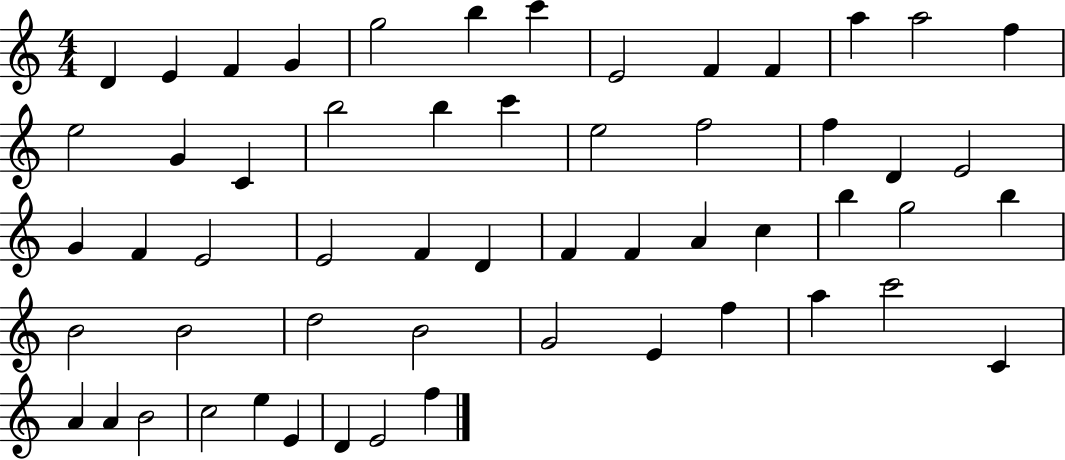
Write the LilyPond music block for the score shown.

{
  \clef treble
  \numericTimeSignature
  \time 4/4
  \key c \major
  d'4 e'4 f'4 g'4 | g''2 b''4 c'''4 | e'2 f'4 f'4 | a''4 a''2 f''4 | \break e''2 g'4 c'4 | b''2 b''4 c'''4 | e''2 f''2 | f''4 d'4 e'2 | \break g'4 f'4 e'2 | e'2 f'4 d'4 | f'4 f'4 a'4 c''4 | b''4 g''2 b''4 | \break b'2 b'2 | d''2 b'2 | g'2 e'4 f''4 | a''4 c'''2 c'4 | \break a'4 a'4 b'2 | c''2 e''4 e'4 | d'4 e'2 f''4 | \bar "|."
}